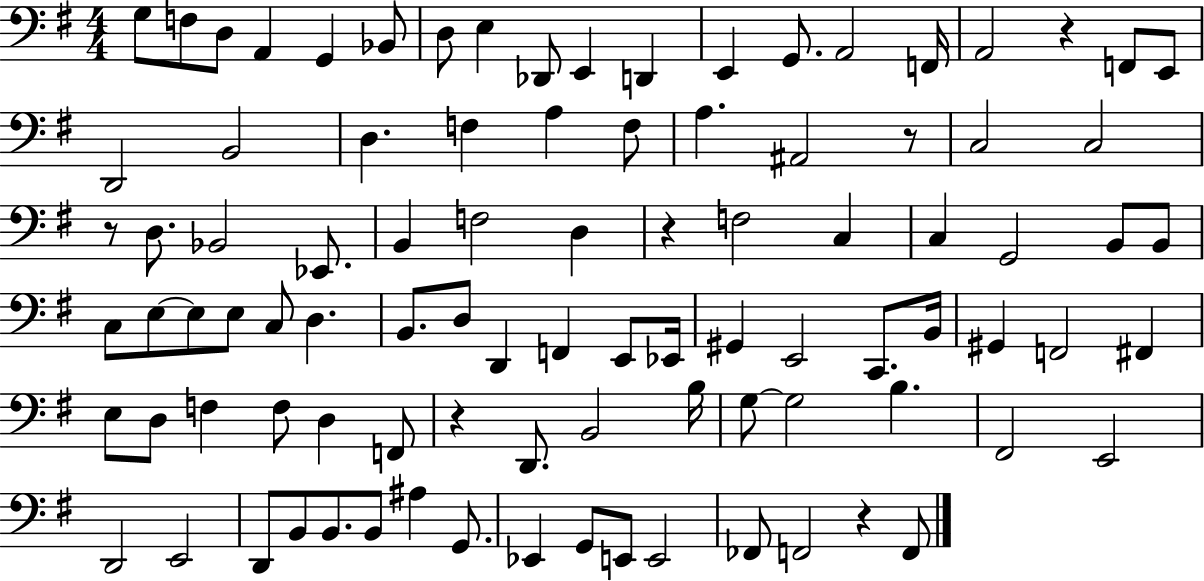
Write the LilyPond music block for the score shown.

{
  \clef bass
  \numericTimeSignature
  \time 4/4
  \key g \major
  g8 f8 d8 a,4 g,4 bes,8 | d8 e4 des,8 e,4 d,4 | e,4 g,8. a,2 f,16 | a,2 r4 f,8 e,8 | \break d,2 b,2 | d4. f4 a4 f8 | a4. ais,2 r8 | c2 c2 | \break r8 d8. bes,2 ees,8. | b,4 f2 d4 | r4 f2 c4 | c4 g,2 b,8 b,8 | \break c8 e8~ e8 e8 c8 d4. | b,8. d8 d,4 f,4 e,8 ees,16 | gis,4 e,2 c,8. b,16 | gis,4 f,2 fis,4 | \break e8 d8 f4 f8 d4 f,8 | r4 d,8. b,2 b16 | g8~ g2 b4. | fis,2 e,2 | \break d,2 e,2 | d,8 b,8 b,8. b,8 ais4 g,8. | ees,4 g,8 e,8 e,2 | fes,8 f,2 r4 f,8 | \break \bar "|."
}